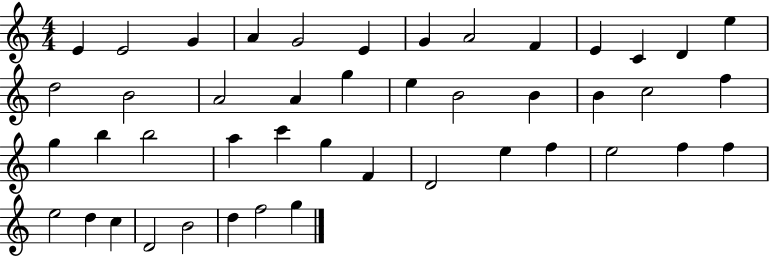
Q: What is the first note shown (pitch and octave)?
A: E4